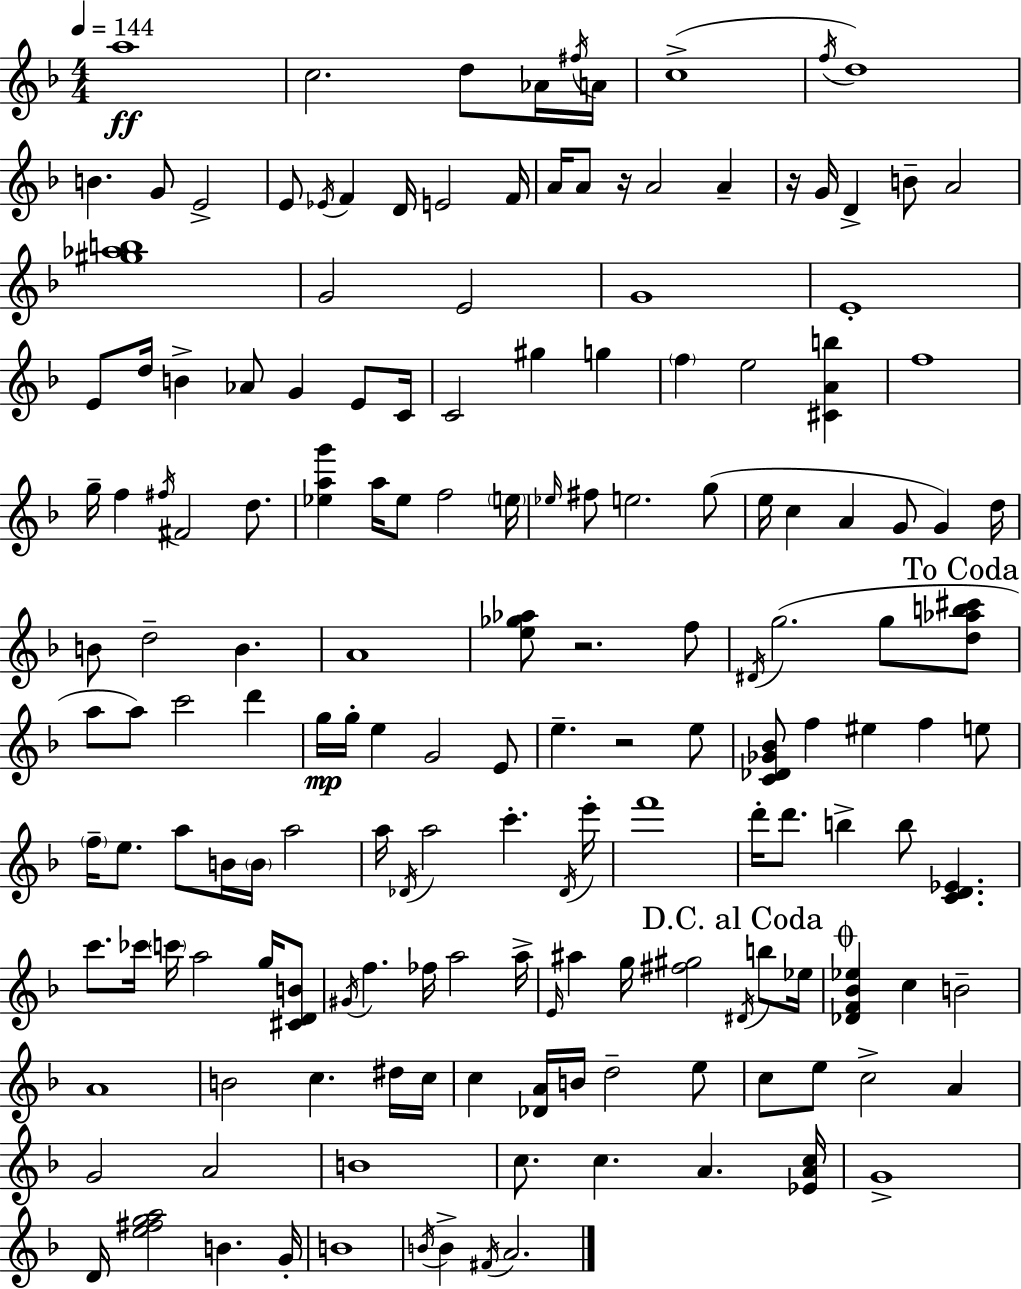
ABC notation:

X:1
T:
M:4/4
L:1/8
Q:1/4=144
K:Dm
!ff!a8 | c6 d _A/2 {/^f/2} =A/2 | (!accent!c8 | {/f/2} d8) |
=B3 G !accent!E4 | E {/_E/2} F2 D/2 =E4 F/2 | A/2 A z/2 A4 !tenuto!A2 | z/2 G/2 !accent!D2 !tenuto!=B A4 |
[^g_a=b]8 | G4 E4 | G8 | .E8 |
E d/2 !accent!=B2 _A G2 E C/2 | C4 ^g2 =g2 | f2 e4 [^CA=b]2 | f8 |
!tenuto!g/2 f2 {/^f/2} ^F4 d3/2 | [_eag']2 a/2 _e f4 =e/2 | {_e/2} ^f =e6 (g | e/2 c2 A2 G G2) d/2 |
=B !tenuto!d4 =B3 | A8 | [e_g_a] z6 f | {/^D/2} (g6 g [=d_a=b^c'] "^To Coda"|
a a) c'4 d'2 | !mp!g/2 .g/2 e2 G4 E | !tenuto!e3 z4 e | [C_D_GB] f2 ^e2 f2 =e |
!tenuto!f/2 e3/2 a =B/2 =B/2 a4 | a/2 {/_D/2} a4 .c'3 {/_D/2} .e'/2 | f'8 | .d'/2 d'3/2 !accent!=b2 =b [CD_E]3 |
c'3/2 _c'/2 =c'/2 a4 g/2 [^CD=B] | {/^G/2} f3 _f/2 a4 !accent!a/2 | {E/2} ^a2 g/2 [^f^g]4 {/^D/2} =b _e/2 "^D.C. al Coda"| !coda![_DFB_e]2 c2 !tenuto!=B4 |
A8 | =B4 c3 ^d/2 c/2 | c2 [_DA]/2 =B/2 !tenuto!=d4 e | c e !accent!c4 A2 |
G4 A4 | =B8 | c3/2 c3 A3 [_EAc]/2 | !accent!G8 |
D/2 [e^fga]4 =B3 .G/2 | =B8 | {/=B/2} !accent!=B2 {/^F/2} A6 |]